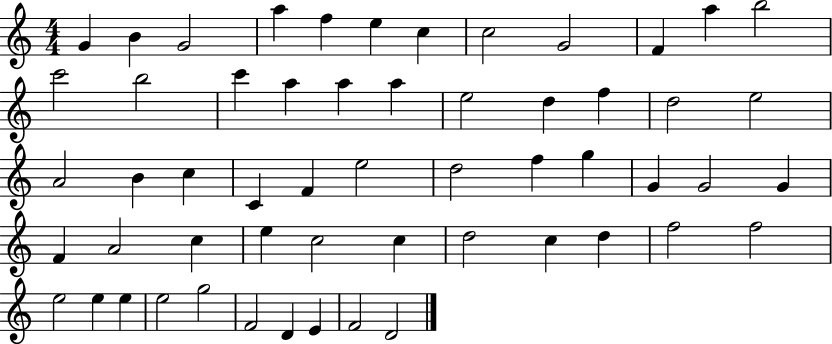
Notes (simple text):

G4/q B4/q G4/h A5/q F5/q E5/q C5/q C5/h G4/h F4/q A5/q B5/h C6/h B5/h C6/q A5/q A5/q A5/q E5/h D5/q F5/q D5/h E5/h A4/h B4/q C5/q C4/q F4/q E5/h D5/h F5/q G5/q G4/q G4/h G4/q F4/q A4/h C5/q E5/q C5/h C5/q D5/h C5/q D5/q F5/h F5/h E5/h E5/q E5/q E5/h G5/h F4/h D4/q E4/q F4/h D4/h